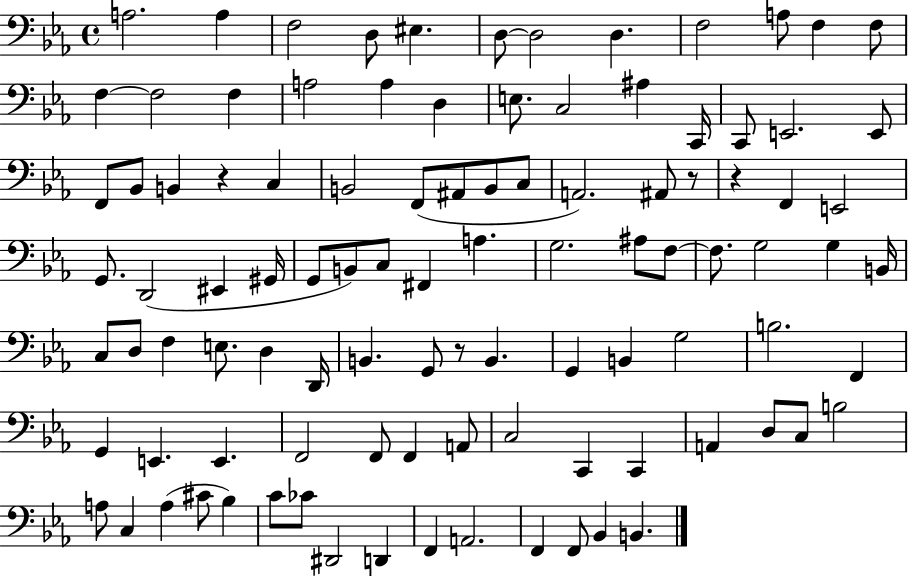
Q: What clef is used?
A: bass